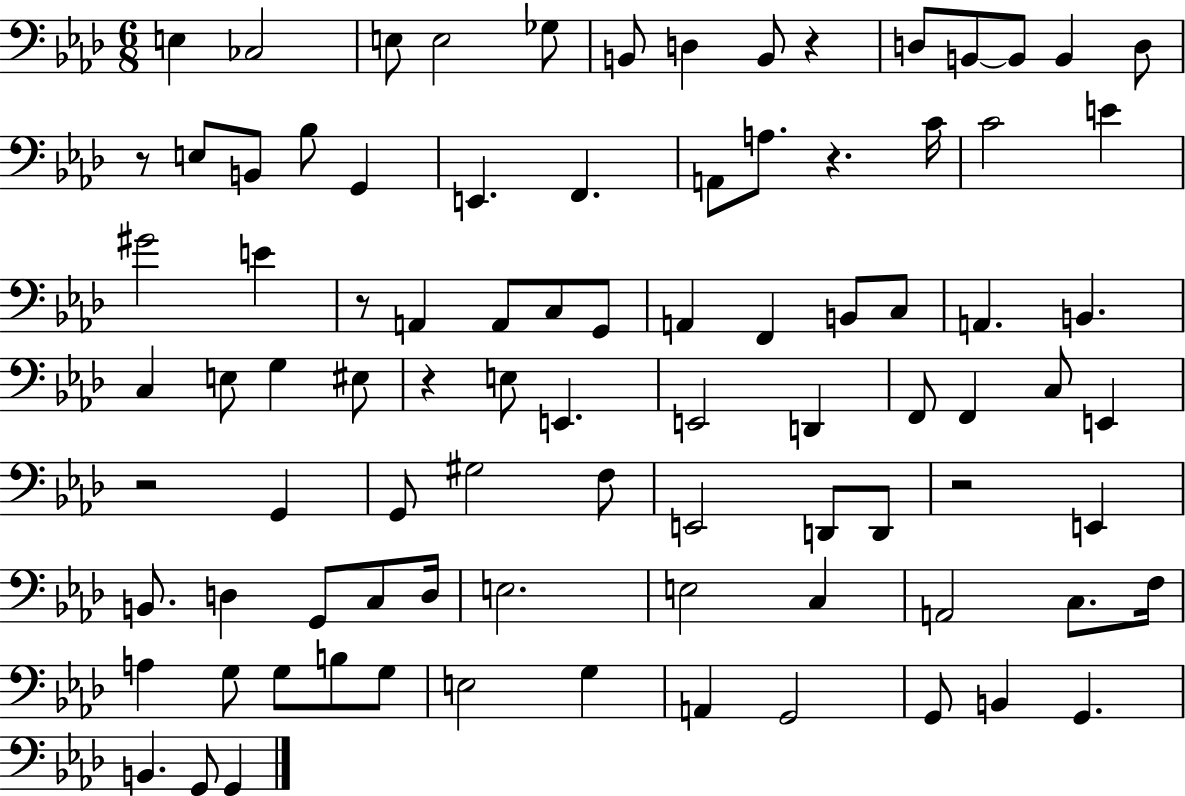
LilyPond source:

{
  \clef bass
  \numericTimeSignature
  \time 6/8
  \key aes \major
  e4 ces2 | e8 e2 ges8 | b,8 d4 b,8 r4 | d8 b,8~ b,8 b,4 d8 | \break r8 e8 b,8 bes8 g,4 | e,4. f,4. | a,8 a8. r4. c'16 | c'2 e'4 | \break gis'2 e'4 | r8 a,4 a,8 c8 g,8 | a,4 f,4 b,8 c8 | a,4. b,4. | \break c4 e8 g4 eis8 | r4 e8 e,4. | e,2 d,4 | f,8 f,4 c8 e,4 | \break r2 g,4 | g,8 gis2 f8 | e,2 d,8 d,8 | r2 e,4 | \break b,8. d4 g,8 c8 d16 | e2. | e2 c4 | a,2 c8. f16 | \break a4 g8 g8 b8 g8 | e2 g4 | a,4 g,2 | g,8 b,4 g,4. | \break b,4. g,8 g,4 | \bar "|."
}